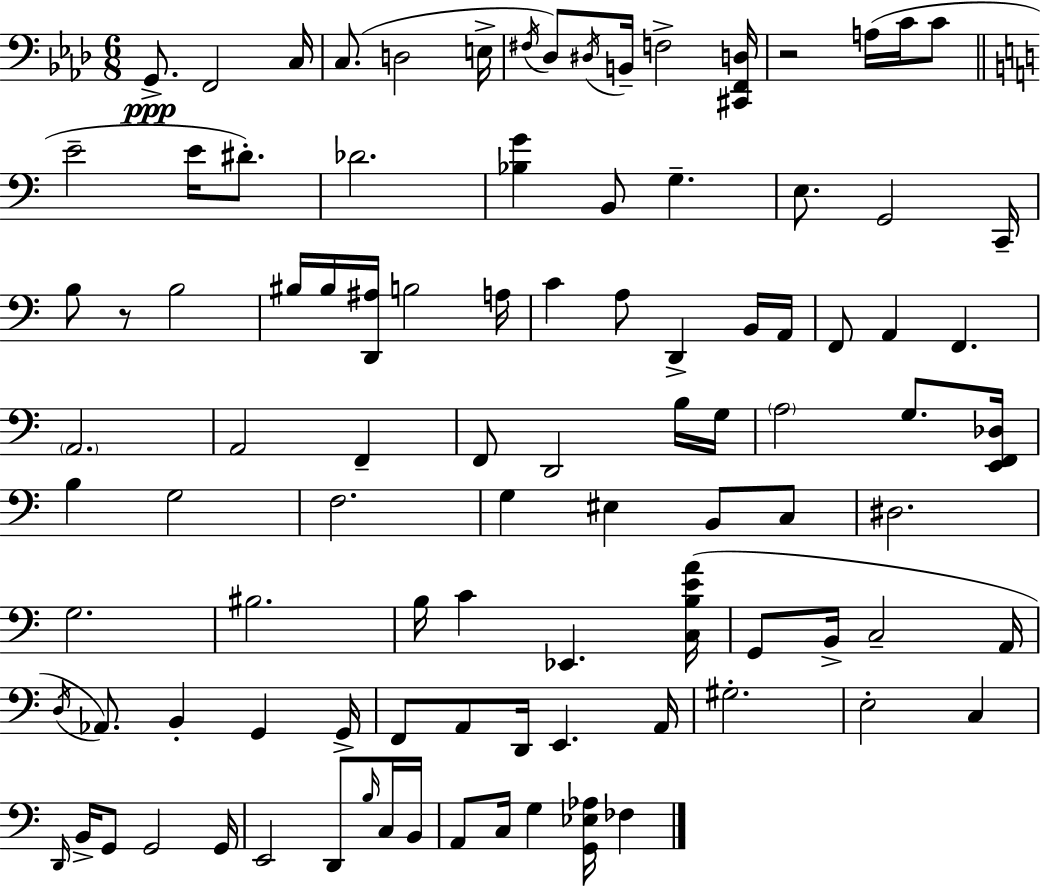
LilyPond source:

{
  \clef bass
  \numericTimeSignature
  \time 6/8
  \key f \minor
  g,8.->\ppp f,2 c16 | c8.( d2 e16-> | \acciaccatura { fis16 }) des8 \acciaccatura { dis16 } b,16-- f2-> <cis, f, d>16 | r2 a16( c'16 c'8 | \break \bar "||" \break \key a \minor e'2-- e'16 dis'8.-.) | des'2. | <bes g'>4 b,8 g4.-- | e8. g,2 c,16-- | \break b8 r8 b2 | bis16 bis16 <d, ais>16 b2 a16 | c'4 a8 d,4-> b,16 a,16 | f,8 a,4 f,4. | \break \parenthesize a,2. | a,2 f,4-- | f,8 d,2 b16 g16 | \parenthesize a2 g8. <e, f, des>16 | \break b4 g2 | f2. | g4 eis4 b,8 c8 | dis2. | \break g2. | bis2. | b16 c'4 ees,4. <c b e' a'>16( | g,8 b,16-> c2-- a,16 | \break \acciaccatura { d16 }) aes,8. b,4-. g,4 g,16-> | f,8 a,8 d,16 e,4. a,16 | gis2.-. | e2-. c4 | \break \grace { d,16 } b,16-> g,8 g,2 g,16 | e,2 d,8 \grace { b16 } c16 b,16 | a,8 c16 g4 <g, ees aes>16 fes4 | \bar "|."
}